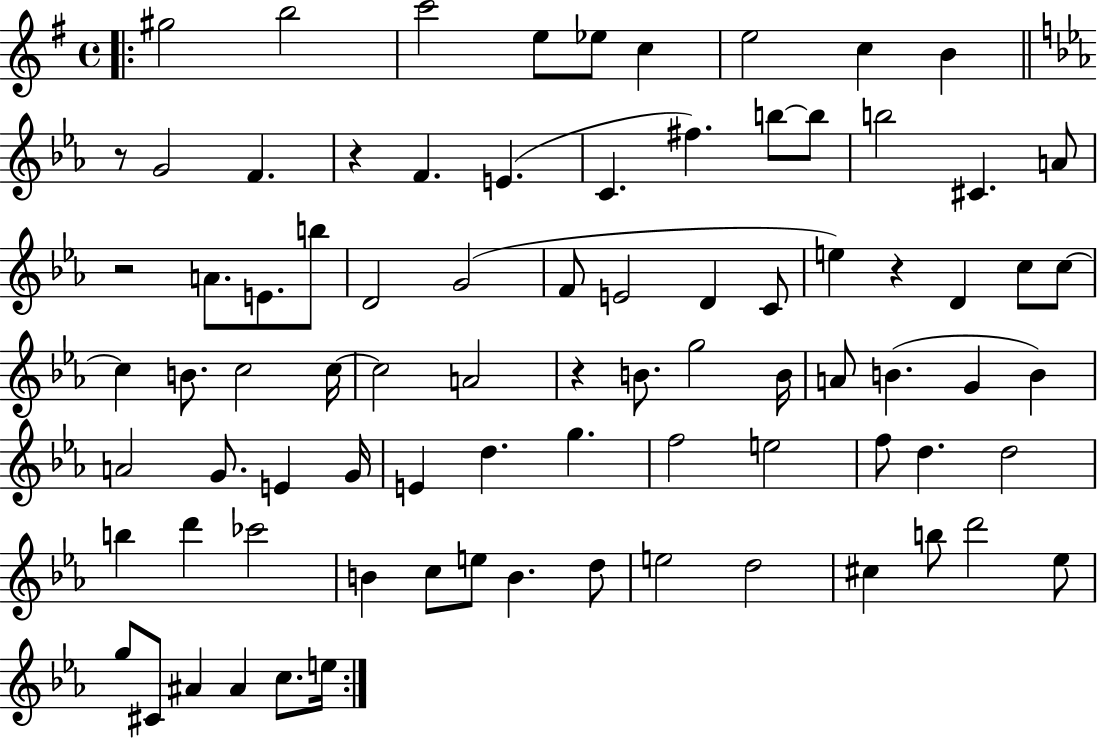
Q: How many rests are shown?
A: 5